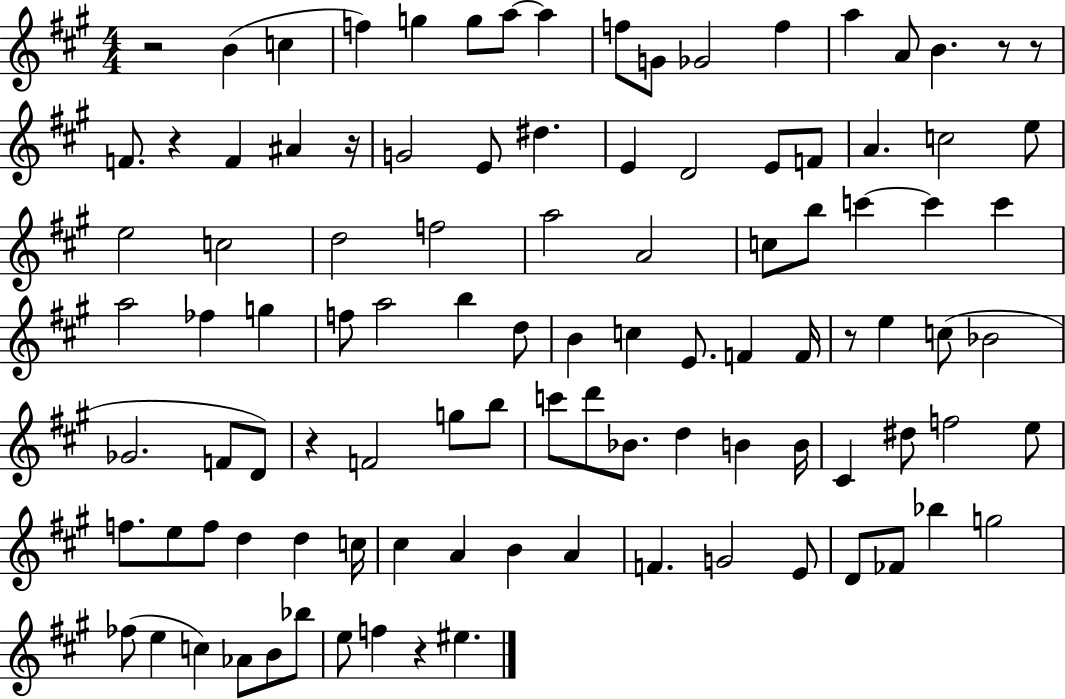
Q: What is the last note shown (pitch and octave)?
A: E#5